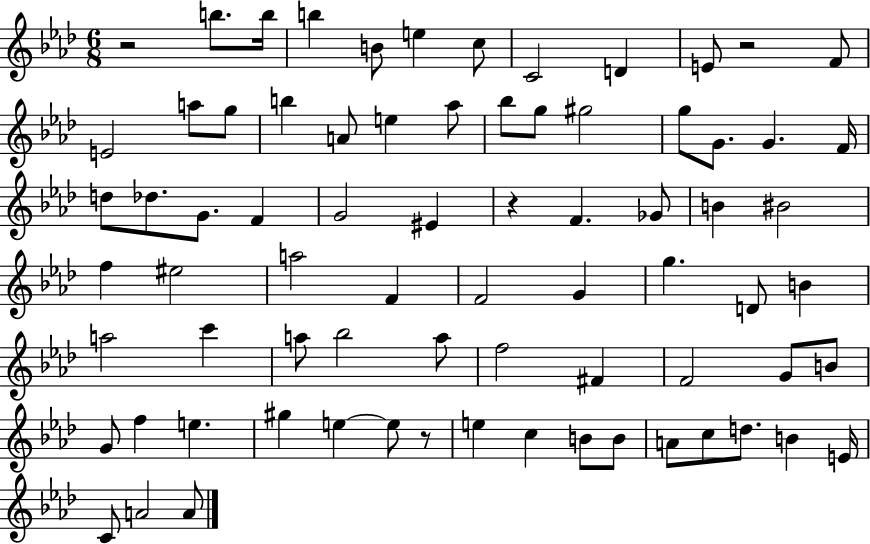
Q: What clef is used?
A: treble